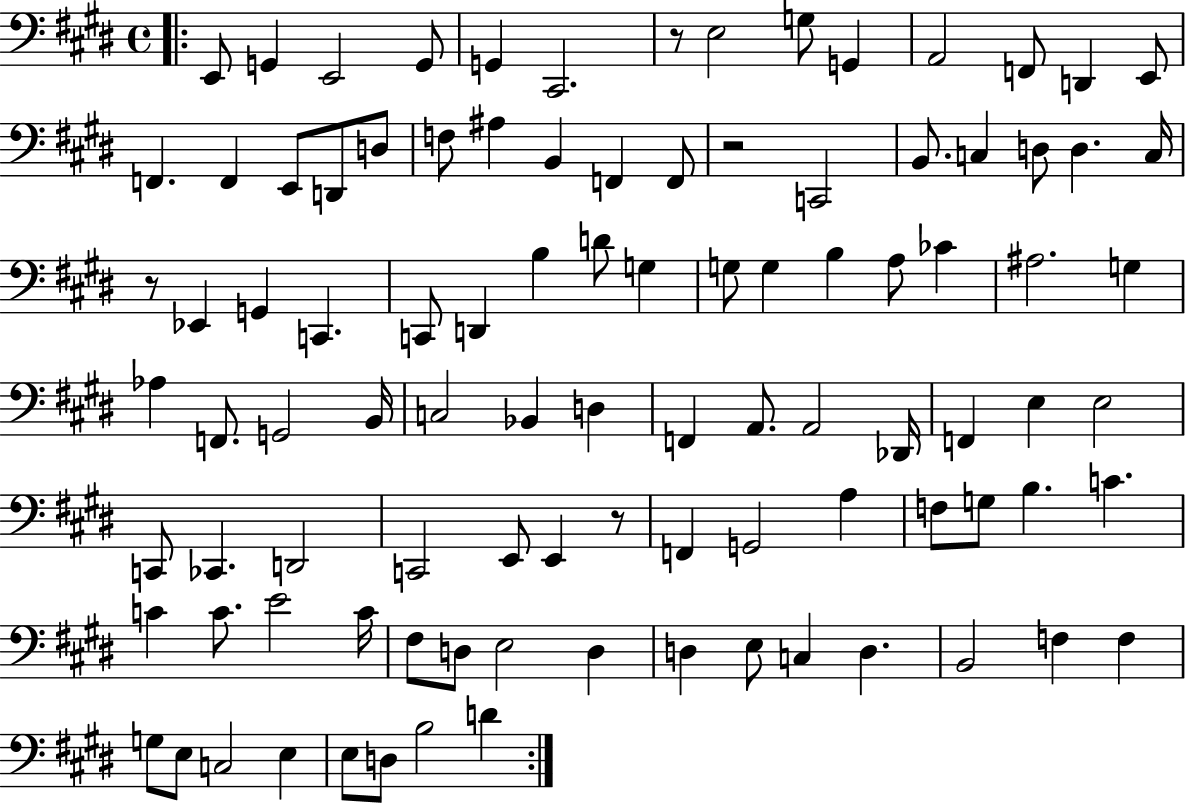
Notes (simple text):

E2/e G2/q E2/h G2/e G2/q C#2/h. R/e E3/h G3/e G2/q A2/h F2/e D2/q E2/e F2/q. F2/q E2/e D2/e D3/e F3/e A#3/q B2/q F2/q F2/e R/h C2/h B2/e. C3/q D3/e D3/q. C3/s R/e Eb2/q G2/q C2/q. C2/e D2/q B3/q D4/e G3/q G3/e G3/q B3/q A3/e Cb4/q A#3/h. G3/q Ab3/q F2/e. G2/h B2/s C3/h Bb2/q D3/q F2/q A2/e. A2/h Db2/s F2/q E3/q E3/h C2/e Cb2/q. D2/h C2/h E2/e E2/q R/e F2/q G2/h A3/q F3/e G3/e B3/q. C4/q. C4/q C4/e. E4/h C4/s F#3/e D3/e E3/h D3/q D3/q E3/e C3/q D3/q. B2/h F3/q F3/q G3/e E3/e C3/h E3/q E3/e D3/e B3/h D4/q